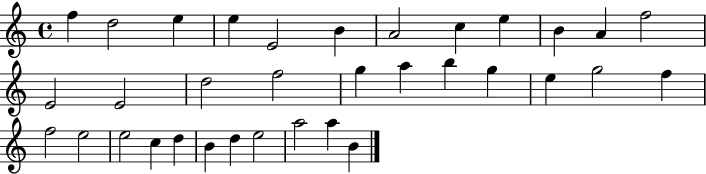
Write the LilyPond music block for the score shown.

{
  \clef treble
  \time 4/4
  \defaultTimeSignature
  \key c \major
  f''4 d''2 e''4 | e''4 e'2 b'4 | a'2 c''4 e''4 | b'4 a'4 f''2 | \break e'2 e'2 | d''2 f''2 | g''4 a''4 b''4 g''4 | e''4 g''2 f''4 | \break f''2 e''2 | e''2 c''4 d''4 | b'4 d''4 e''2 | a''2 a''4 b'4 | \break \bar "|."
}